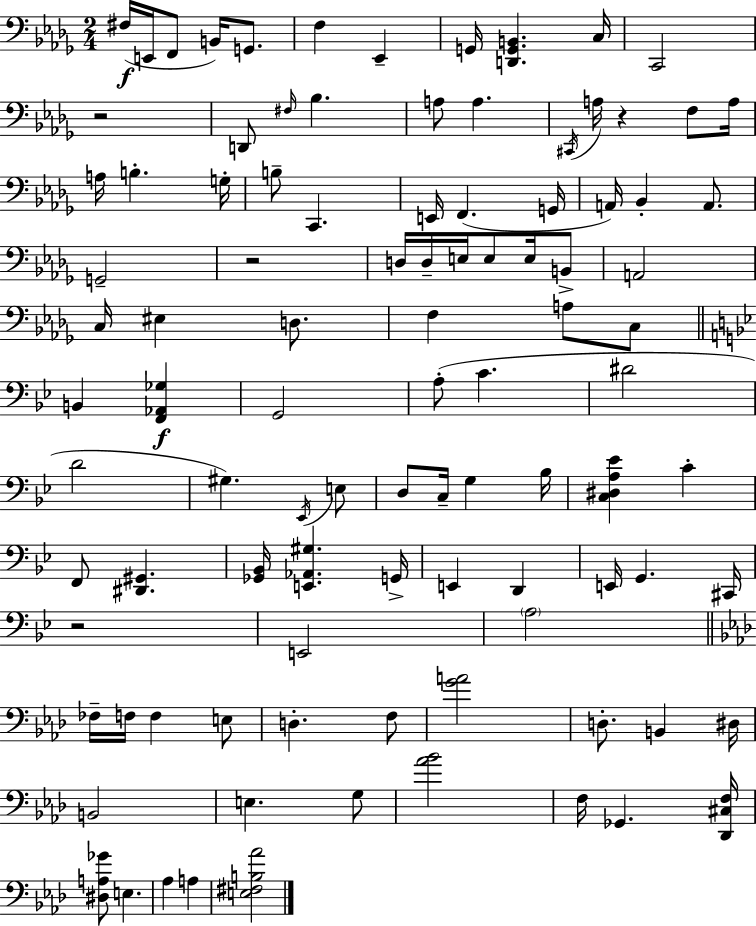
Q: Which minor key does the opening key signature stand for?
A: Bb minor